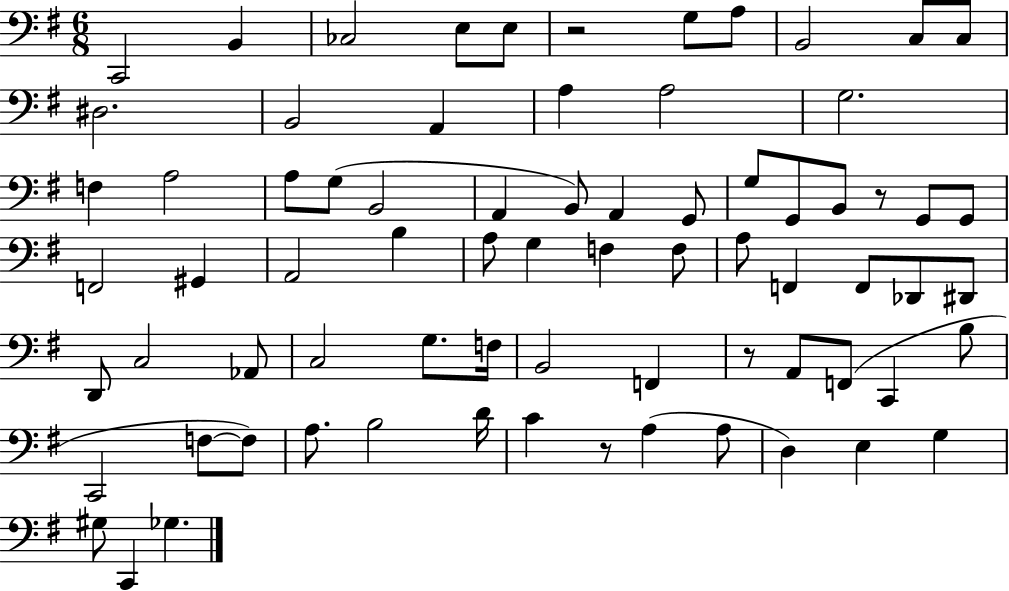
C2/h B2/q Cb3/h E3/e E3/e R/h G3/e A3/e B2/h C3/e C3/e D#3/h. B2/h A2/q A3/q A3/h G3/h. F3/q A3/h A3/e G3/e B2/h A2/q B2/e A2/q G2/e G3/e G2/e B2/e R/e G2/e G2/e F2/h G#2/q A2/h B3/q A3/e G3/q F3/q F3/e A3/e F2/q F2/e Db2/e D#2/e D2/e C3/h Ab2/e C3/h G3/e. F3/s B2/h F2/q R/e A2/e F2/e C2/q B3/e C2/h F3/e F3/e A3/e. B3/h D4/s C4/q R/e A3/q A3/e D3/q E3/q G3/q G#3/e C2/q Gb3/q.